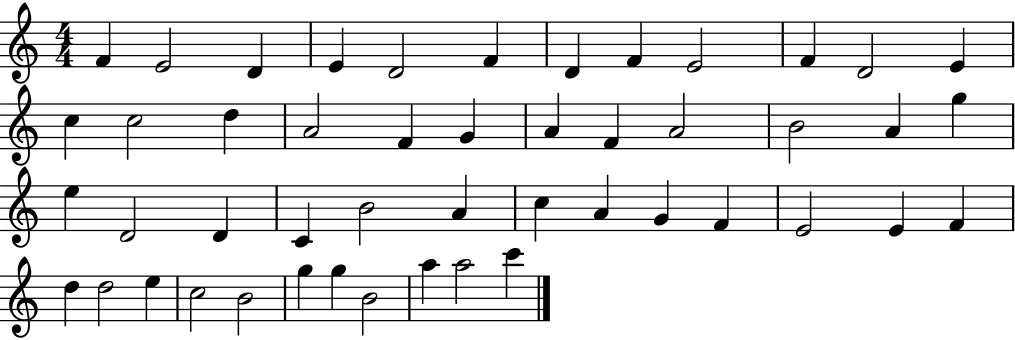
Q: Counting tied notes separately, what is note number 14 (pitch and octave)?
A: C5